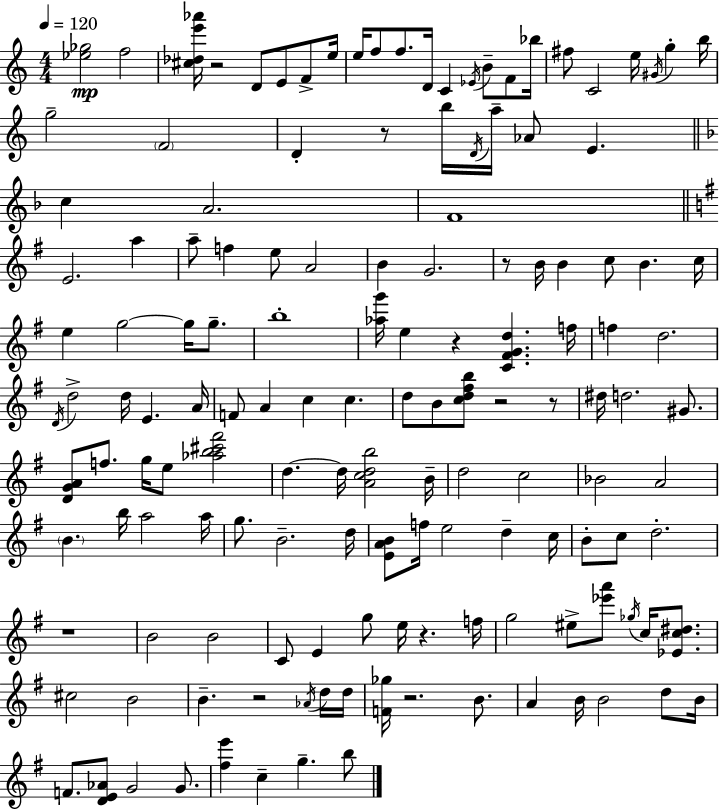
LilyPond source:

{
  \clef treble
  \numericTimeSignature
  \time 4/4
  \key c \major
  \tempo 4 = 120
  <ees'' ges''>2\mp f''2 | <cis'' des'' e''' aes'''>16 r2 d'8 e'8 f'8-> e''16 | e''16 f''8 f''8. d'16 c'4 \acciaccatura { ees'16 } b'8-- f'8 bes''16 | fis''8 c'2 e''16 \acciaccatura { gis'16 } g''4-. b''16 | \break g''2-- \parenthesize f'2 | d'4-. r8 b''16 \acciaccatura { d'16 } a''16-- aes'8 e'4. | \bar "||" \break \key d \minor c''4 a'2. | f'1 | \bar "||" \break \key e \minor e'2. a''4 | a''8-- f''4 e''8 a'2 | b'4 g'2. | r8 b'16 b'4 c''8 b'4. c''16 | \break e''4 g''2~ g''16 g''8.-- | b''1-. | <aes'' g'''>16 e''4 r4 <c' fis' g' d''>4. f''16 | f''4 d''2. | \break \acciaccatura { d'16 } d''2-> d''16 e'4. a'16 | f'8 a'4 c''4 c''4. | d''8 b'8 <c'' d'' fis'' b''>8 r2 r8 | dis''16 d''2. gis'8. | \break <d' g' a'>8 f''8. g''16 e''8 <aes'' b'' cis''' fis'''>2 | d''4.~ d''16 <a' c'' d'' b''>2 b'16-- | d''2 c''2 | bes'2 a'2 | \break \parenthesize b'4. b''16 a''2 a''16 | g''8. b'2.-- d''16 | <e' a' b'>8 f''16 e''2 d''4-- c''16 | b'8-. c''8 d''2.-. | \break r1 | b'2 b'2 | c'8 e'4 g''8 e''16 r4. f''16 | g''2 eis''8-> <ees''' a'''>8 \acciaccatura { ges''16 } c''16 <ees' c'' dis''>8. | \break cis''2 b'2 | b'4.-- r2 \acciaccatura { aes'16 } d''16 d''16 | <f' ges''>16 r2. b'8. | a'4 b'16 b'2 d''8 b'16 | \break f'8. <d' e' aes'>8 g'2 g'8. | <fis'' e'''>4 c''4-- g''4.-- b''8 | \bar "|."
}